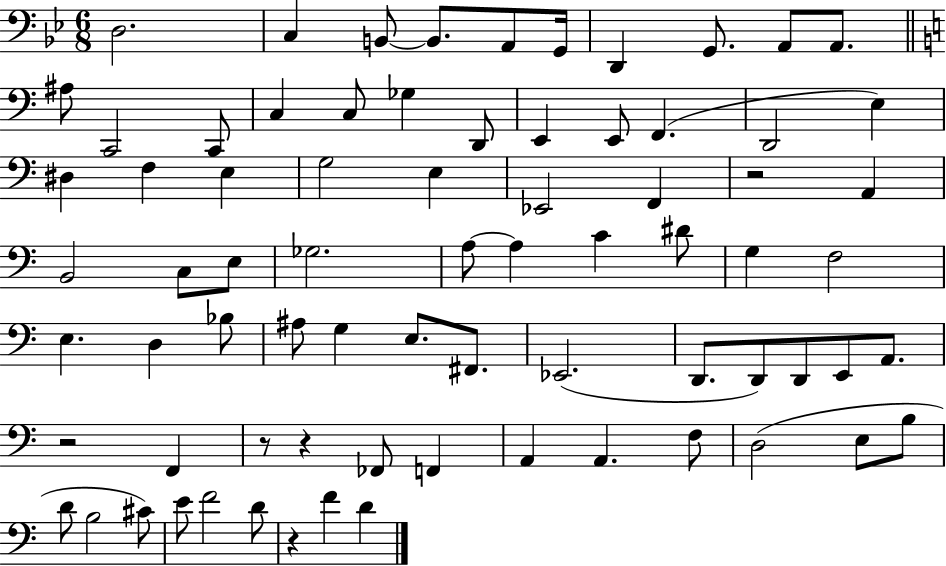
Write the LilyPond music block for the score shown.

{
  \clef bass
  \numericTimeSignature
  \time 6/8
  \key bes \major
  d2. | c4 b,8~ b,8. a,8 g,16 | d,4 g,8. a,8 a,8. | \bar "||" \break \key c \major ais8 c,2 c,8 | c4 c8 ges4 d,8 | e,4 e,8 f,4.( | d,2 e4) | \break dis4 f4 e4 | g2 e4 | ees,2 f,4 | r2 a,4 | \break b,2 c8 e8 | ges2. | a8~ a4 c'4 dis'8 | g4 f2 | \break e4. d4 bes8 | ais8 g4 e8. fis,8. | ees,2.( | d,8. d,8) d,8 e,8 a,8. | \break r2 f,4 | r8 r4 fes,8 f,4 | a,4 a,4. f8 | d2( e8 b8 | \break d'8 b2 cis'8) | e'8 f'2 d'8 | r4 f'4 d'4 | \bar "|."
}